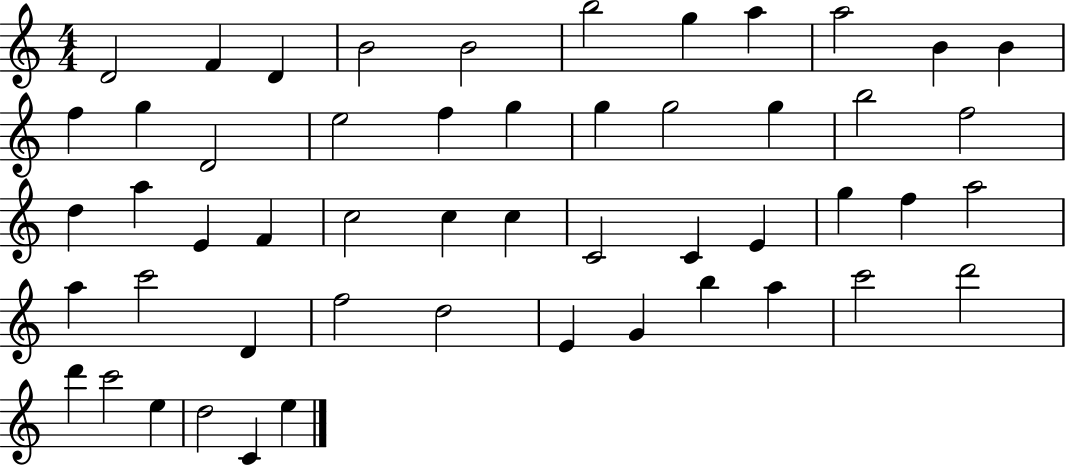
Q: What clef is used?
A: treble